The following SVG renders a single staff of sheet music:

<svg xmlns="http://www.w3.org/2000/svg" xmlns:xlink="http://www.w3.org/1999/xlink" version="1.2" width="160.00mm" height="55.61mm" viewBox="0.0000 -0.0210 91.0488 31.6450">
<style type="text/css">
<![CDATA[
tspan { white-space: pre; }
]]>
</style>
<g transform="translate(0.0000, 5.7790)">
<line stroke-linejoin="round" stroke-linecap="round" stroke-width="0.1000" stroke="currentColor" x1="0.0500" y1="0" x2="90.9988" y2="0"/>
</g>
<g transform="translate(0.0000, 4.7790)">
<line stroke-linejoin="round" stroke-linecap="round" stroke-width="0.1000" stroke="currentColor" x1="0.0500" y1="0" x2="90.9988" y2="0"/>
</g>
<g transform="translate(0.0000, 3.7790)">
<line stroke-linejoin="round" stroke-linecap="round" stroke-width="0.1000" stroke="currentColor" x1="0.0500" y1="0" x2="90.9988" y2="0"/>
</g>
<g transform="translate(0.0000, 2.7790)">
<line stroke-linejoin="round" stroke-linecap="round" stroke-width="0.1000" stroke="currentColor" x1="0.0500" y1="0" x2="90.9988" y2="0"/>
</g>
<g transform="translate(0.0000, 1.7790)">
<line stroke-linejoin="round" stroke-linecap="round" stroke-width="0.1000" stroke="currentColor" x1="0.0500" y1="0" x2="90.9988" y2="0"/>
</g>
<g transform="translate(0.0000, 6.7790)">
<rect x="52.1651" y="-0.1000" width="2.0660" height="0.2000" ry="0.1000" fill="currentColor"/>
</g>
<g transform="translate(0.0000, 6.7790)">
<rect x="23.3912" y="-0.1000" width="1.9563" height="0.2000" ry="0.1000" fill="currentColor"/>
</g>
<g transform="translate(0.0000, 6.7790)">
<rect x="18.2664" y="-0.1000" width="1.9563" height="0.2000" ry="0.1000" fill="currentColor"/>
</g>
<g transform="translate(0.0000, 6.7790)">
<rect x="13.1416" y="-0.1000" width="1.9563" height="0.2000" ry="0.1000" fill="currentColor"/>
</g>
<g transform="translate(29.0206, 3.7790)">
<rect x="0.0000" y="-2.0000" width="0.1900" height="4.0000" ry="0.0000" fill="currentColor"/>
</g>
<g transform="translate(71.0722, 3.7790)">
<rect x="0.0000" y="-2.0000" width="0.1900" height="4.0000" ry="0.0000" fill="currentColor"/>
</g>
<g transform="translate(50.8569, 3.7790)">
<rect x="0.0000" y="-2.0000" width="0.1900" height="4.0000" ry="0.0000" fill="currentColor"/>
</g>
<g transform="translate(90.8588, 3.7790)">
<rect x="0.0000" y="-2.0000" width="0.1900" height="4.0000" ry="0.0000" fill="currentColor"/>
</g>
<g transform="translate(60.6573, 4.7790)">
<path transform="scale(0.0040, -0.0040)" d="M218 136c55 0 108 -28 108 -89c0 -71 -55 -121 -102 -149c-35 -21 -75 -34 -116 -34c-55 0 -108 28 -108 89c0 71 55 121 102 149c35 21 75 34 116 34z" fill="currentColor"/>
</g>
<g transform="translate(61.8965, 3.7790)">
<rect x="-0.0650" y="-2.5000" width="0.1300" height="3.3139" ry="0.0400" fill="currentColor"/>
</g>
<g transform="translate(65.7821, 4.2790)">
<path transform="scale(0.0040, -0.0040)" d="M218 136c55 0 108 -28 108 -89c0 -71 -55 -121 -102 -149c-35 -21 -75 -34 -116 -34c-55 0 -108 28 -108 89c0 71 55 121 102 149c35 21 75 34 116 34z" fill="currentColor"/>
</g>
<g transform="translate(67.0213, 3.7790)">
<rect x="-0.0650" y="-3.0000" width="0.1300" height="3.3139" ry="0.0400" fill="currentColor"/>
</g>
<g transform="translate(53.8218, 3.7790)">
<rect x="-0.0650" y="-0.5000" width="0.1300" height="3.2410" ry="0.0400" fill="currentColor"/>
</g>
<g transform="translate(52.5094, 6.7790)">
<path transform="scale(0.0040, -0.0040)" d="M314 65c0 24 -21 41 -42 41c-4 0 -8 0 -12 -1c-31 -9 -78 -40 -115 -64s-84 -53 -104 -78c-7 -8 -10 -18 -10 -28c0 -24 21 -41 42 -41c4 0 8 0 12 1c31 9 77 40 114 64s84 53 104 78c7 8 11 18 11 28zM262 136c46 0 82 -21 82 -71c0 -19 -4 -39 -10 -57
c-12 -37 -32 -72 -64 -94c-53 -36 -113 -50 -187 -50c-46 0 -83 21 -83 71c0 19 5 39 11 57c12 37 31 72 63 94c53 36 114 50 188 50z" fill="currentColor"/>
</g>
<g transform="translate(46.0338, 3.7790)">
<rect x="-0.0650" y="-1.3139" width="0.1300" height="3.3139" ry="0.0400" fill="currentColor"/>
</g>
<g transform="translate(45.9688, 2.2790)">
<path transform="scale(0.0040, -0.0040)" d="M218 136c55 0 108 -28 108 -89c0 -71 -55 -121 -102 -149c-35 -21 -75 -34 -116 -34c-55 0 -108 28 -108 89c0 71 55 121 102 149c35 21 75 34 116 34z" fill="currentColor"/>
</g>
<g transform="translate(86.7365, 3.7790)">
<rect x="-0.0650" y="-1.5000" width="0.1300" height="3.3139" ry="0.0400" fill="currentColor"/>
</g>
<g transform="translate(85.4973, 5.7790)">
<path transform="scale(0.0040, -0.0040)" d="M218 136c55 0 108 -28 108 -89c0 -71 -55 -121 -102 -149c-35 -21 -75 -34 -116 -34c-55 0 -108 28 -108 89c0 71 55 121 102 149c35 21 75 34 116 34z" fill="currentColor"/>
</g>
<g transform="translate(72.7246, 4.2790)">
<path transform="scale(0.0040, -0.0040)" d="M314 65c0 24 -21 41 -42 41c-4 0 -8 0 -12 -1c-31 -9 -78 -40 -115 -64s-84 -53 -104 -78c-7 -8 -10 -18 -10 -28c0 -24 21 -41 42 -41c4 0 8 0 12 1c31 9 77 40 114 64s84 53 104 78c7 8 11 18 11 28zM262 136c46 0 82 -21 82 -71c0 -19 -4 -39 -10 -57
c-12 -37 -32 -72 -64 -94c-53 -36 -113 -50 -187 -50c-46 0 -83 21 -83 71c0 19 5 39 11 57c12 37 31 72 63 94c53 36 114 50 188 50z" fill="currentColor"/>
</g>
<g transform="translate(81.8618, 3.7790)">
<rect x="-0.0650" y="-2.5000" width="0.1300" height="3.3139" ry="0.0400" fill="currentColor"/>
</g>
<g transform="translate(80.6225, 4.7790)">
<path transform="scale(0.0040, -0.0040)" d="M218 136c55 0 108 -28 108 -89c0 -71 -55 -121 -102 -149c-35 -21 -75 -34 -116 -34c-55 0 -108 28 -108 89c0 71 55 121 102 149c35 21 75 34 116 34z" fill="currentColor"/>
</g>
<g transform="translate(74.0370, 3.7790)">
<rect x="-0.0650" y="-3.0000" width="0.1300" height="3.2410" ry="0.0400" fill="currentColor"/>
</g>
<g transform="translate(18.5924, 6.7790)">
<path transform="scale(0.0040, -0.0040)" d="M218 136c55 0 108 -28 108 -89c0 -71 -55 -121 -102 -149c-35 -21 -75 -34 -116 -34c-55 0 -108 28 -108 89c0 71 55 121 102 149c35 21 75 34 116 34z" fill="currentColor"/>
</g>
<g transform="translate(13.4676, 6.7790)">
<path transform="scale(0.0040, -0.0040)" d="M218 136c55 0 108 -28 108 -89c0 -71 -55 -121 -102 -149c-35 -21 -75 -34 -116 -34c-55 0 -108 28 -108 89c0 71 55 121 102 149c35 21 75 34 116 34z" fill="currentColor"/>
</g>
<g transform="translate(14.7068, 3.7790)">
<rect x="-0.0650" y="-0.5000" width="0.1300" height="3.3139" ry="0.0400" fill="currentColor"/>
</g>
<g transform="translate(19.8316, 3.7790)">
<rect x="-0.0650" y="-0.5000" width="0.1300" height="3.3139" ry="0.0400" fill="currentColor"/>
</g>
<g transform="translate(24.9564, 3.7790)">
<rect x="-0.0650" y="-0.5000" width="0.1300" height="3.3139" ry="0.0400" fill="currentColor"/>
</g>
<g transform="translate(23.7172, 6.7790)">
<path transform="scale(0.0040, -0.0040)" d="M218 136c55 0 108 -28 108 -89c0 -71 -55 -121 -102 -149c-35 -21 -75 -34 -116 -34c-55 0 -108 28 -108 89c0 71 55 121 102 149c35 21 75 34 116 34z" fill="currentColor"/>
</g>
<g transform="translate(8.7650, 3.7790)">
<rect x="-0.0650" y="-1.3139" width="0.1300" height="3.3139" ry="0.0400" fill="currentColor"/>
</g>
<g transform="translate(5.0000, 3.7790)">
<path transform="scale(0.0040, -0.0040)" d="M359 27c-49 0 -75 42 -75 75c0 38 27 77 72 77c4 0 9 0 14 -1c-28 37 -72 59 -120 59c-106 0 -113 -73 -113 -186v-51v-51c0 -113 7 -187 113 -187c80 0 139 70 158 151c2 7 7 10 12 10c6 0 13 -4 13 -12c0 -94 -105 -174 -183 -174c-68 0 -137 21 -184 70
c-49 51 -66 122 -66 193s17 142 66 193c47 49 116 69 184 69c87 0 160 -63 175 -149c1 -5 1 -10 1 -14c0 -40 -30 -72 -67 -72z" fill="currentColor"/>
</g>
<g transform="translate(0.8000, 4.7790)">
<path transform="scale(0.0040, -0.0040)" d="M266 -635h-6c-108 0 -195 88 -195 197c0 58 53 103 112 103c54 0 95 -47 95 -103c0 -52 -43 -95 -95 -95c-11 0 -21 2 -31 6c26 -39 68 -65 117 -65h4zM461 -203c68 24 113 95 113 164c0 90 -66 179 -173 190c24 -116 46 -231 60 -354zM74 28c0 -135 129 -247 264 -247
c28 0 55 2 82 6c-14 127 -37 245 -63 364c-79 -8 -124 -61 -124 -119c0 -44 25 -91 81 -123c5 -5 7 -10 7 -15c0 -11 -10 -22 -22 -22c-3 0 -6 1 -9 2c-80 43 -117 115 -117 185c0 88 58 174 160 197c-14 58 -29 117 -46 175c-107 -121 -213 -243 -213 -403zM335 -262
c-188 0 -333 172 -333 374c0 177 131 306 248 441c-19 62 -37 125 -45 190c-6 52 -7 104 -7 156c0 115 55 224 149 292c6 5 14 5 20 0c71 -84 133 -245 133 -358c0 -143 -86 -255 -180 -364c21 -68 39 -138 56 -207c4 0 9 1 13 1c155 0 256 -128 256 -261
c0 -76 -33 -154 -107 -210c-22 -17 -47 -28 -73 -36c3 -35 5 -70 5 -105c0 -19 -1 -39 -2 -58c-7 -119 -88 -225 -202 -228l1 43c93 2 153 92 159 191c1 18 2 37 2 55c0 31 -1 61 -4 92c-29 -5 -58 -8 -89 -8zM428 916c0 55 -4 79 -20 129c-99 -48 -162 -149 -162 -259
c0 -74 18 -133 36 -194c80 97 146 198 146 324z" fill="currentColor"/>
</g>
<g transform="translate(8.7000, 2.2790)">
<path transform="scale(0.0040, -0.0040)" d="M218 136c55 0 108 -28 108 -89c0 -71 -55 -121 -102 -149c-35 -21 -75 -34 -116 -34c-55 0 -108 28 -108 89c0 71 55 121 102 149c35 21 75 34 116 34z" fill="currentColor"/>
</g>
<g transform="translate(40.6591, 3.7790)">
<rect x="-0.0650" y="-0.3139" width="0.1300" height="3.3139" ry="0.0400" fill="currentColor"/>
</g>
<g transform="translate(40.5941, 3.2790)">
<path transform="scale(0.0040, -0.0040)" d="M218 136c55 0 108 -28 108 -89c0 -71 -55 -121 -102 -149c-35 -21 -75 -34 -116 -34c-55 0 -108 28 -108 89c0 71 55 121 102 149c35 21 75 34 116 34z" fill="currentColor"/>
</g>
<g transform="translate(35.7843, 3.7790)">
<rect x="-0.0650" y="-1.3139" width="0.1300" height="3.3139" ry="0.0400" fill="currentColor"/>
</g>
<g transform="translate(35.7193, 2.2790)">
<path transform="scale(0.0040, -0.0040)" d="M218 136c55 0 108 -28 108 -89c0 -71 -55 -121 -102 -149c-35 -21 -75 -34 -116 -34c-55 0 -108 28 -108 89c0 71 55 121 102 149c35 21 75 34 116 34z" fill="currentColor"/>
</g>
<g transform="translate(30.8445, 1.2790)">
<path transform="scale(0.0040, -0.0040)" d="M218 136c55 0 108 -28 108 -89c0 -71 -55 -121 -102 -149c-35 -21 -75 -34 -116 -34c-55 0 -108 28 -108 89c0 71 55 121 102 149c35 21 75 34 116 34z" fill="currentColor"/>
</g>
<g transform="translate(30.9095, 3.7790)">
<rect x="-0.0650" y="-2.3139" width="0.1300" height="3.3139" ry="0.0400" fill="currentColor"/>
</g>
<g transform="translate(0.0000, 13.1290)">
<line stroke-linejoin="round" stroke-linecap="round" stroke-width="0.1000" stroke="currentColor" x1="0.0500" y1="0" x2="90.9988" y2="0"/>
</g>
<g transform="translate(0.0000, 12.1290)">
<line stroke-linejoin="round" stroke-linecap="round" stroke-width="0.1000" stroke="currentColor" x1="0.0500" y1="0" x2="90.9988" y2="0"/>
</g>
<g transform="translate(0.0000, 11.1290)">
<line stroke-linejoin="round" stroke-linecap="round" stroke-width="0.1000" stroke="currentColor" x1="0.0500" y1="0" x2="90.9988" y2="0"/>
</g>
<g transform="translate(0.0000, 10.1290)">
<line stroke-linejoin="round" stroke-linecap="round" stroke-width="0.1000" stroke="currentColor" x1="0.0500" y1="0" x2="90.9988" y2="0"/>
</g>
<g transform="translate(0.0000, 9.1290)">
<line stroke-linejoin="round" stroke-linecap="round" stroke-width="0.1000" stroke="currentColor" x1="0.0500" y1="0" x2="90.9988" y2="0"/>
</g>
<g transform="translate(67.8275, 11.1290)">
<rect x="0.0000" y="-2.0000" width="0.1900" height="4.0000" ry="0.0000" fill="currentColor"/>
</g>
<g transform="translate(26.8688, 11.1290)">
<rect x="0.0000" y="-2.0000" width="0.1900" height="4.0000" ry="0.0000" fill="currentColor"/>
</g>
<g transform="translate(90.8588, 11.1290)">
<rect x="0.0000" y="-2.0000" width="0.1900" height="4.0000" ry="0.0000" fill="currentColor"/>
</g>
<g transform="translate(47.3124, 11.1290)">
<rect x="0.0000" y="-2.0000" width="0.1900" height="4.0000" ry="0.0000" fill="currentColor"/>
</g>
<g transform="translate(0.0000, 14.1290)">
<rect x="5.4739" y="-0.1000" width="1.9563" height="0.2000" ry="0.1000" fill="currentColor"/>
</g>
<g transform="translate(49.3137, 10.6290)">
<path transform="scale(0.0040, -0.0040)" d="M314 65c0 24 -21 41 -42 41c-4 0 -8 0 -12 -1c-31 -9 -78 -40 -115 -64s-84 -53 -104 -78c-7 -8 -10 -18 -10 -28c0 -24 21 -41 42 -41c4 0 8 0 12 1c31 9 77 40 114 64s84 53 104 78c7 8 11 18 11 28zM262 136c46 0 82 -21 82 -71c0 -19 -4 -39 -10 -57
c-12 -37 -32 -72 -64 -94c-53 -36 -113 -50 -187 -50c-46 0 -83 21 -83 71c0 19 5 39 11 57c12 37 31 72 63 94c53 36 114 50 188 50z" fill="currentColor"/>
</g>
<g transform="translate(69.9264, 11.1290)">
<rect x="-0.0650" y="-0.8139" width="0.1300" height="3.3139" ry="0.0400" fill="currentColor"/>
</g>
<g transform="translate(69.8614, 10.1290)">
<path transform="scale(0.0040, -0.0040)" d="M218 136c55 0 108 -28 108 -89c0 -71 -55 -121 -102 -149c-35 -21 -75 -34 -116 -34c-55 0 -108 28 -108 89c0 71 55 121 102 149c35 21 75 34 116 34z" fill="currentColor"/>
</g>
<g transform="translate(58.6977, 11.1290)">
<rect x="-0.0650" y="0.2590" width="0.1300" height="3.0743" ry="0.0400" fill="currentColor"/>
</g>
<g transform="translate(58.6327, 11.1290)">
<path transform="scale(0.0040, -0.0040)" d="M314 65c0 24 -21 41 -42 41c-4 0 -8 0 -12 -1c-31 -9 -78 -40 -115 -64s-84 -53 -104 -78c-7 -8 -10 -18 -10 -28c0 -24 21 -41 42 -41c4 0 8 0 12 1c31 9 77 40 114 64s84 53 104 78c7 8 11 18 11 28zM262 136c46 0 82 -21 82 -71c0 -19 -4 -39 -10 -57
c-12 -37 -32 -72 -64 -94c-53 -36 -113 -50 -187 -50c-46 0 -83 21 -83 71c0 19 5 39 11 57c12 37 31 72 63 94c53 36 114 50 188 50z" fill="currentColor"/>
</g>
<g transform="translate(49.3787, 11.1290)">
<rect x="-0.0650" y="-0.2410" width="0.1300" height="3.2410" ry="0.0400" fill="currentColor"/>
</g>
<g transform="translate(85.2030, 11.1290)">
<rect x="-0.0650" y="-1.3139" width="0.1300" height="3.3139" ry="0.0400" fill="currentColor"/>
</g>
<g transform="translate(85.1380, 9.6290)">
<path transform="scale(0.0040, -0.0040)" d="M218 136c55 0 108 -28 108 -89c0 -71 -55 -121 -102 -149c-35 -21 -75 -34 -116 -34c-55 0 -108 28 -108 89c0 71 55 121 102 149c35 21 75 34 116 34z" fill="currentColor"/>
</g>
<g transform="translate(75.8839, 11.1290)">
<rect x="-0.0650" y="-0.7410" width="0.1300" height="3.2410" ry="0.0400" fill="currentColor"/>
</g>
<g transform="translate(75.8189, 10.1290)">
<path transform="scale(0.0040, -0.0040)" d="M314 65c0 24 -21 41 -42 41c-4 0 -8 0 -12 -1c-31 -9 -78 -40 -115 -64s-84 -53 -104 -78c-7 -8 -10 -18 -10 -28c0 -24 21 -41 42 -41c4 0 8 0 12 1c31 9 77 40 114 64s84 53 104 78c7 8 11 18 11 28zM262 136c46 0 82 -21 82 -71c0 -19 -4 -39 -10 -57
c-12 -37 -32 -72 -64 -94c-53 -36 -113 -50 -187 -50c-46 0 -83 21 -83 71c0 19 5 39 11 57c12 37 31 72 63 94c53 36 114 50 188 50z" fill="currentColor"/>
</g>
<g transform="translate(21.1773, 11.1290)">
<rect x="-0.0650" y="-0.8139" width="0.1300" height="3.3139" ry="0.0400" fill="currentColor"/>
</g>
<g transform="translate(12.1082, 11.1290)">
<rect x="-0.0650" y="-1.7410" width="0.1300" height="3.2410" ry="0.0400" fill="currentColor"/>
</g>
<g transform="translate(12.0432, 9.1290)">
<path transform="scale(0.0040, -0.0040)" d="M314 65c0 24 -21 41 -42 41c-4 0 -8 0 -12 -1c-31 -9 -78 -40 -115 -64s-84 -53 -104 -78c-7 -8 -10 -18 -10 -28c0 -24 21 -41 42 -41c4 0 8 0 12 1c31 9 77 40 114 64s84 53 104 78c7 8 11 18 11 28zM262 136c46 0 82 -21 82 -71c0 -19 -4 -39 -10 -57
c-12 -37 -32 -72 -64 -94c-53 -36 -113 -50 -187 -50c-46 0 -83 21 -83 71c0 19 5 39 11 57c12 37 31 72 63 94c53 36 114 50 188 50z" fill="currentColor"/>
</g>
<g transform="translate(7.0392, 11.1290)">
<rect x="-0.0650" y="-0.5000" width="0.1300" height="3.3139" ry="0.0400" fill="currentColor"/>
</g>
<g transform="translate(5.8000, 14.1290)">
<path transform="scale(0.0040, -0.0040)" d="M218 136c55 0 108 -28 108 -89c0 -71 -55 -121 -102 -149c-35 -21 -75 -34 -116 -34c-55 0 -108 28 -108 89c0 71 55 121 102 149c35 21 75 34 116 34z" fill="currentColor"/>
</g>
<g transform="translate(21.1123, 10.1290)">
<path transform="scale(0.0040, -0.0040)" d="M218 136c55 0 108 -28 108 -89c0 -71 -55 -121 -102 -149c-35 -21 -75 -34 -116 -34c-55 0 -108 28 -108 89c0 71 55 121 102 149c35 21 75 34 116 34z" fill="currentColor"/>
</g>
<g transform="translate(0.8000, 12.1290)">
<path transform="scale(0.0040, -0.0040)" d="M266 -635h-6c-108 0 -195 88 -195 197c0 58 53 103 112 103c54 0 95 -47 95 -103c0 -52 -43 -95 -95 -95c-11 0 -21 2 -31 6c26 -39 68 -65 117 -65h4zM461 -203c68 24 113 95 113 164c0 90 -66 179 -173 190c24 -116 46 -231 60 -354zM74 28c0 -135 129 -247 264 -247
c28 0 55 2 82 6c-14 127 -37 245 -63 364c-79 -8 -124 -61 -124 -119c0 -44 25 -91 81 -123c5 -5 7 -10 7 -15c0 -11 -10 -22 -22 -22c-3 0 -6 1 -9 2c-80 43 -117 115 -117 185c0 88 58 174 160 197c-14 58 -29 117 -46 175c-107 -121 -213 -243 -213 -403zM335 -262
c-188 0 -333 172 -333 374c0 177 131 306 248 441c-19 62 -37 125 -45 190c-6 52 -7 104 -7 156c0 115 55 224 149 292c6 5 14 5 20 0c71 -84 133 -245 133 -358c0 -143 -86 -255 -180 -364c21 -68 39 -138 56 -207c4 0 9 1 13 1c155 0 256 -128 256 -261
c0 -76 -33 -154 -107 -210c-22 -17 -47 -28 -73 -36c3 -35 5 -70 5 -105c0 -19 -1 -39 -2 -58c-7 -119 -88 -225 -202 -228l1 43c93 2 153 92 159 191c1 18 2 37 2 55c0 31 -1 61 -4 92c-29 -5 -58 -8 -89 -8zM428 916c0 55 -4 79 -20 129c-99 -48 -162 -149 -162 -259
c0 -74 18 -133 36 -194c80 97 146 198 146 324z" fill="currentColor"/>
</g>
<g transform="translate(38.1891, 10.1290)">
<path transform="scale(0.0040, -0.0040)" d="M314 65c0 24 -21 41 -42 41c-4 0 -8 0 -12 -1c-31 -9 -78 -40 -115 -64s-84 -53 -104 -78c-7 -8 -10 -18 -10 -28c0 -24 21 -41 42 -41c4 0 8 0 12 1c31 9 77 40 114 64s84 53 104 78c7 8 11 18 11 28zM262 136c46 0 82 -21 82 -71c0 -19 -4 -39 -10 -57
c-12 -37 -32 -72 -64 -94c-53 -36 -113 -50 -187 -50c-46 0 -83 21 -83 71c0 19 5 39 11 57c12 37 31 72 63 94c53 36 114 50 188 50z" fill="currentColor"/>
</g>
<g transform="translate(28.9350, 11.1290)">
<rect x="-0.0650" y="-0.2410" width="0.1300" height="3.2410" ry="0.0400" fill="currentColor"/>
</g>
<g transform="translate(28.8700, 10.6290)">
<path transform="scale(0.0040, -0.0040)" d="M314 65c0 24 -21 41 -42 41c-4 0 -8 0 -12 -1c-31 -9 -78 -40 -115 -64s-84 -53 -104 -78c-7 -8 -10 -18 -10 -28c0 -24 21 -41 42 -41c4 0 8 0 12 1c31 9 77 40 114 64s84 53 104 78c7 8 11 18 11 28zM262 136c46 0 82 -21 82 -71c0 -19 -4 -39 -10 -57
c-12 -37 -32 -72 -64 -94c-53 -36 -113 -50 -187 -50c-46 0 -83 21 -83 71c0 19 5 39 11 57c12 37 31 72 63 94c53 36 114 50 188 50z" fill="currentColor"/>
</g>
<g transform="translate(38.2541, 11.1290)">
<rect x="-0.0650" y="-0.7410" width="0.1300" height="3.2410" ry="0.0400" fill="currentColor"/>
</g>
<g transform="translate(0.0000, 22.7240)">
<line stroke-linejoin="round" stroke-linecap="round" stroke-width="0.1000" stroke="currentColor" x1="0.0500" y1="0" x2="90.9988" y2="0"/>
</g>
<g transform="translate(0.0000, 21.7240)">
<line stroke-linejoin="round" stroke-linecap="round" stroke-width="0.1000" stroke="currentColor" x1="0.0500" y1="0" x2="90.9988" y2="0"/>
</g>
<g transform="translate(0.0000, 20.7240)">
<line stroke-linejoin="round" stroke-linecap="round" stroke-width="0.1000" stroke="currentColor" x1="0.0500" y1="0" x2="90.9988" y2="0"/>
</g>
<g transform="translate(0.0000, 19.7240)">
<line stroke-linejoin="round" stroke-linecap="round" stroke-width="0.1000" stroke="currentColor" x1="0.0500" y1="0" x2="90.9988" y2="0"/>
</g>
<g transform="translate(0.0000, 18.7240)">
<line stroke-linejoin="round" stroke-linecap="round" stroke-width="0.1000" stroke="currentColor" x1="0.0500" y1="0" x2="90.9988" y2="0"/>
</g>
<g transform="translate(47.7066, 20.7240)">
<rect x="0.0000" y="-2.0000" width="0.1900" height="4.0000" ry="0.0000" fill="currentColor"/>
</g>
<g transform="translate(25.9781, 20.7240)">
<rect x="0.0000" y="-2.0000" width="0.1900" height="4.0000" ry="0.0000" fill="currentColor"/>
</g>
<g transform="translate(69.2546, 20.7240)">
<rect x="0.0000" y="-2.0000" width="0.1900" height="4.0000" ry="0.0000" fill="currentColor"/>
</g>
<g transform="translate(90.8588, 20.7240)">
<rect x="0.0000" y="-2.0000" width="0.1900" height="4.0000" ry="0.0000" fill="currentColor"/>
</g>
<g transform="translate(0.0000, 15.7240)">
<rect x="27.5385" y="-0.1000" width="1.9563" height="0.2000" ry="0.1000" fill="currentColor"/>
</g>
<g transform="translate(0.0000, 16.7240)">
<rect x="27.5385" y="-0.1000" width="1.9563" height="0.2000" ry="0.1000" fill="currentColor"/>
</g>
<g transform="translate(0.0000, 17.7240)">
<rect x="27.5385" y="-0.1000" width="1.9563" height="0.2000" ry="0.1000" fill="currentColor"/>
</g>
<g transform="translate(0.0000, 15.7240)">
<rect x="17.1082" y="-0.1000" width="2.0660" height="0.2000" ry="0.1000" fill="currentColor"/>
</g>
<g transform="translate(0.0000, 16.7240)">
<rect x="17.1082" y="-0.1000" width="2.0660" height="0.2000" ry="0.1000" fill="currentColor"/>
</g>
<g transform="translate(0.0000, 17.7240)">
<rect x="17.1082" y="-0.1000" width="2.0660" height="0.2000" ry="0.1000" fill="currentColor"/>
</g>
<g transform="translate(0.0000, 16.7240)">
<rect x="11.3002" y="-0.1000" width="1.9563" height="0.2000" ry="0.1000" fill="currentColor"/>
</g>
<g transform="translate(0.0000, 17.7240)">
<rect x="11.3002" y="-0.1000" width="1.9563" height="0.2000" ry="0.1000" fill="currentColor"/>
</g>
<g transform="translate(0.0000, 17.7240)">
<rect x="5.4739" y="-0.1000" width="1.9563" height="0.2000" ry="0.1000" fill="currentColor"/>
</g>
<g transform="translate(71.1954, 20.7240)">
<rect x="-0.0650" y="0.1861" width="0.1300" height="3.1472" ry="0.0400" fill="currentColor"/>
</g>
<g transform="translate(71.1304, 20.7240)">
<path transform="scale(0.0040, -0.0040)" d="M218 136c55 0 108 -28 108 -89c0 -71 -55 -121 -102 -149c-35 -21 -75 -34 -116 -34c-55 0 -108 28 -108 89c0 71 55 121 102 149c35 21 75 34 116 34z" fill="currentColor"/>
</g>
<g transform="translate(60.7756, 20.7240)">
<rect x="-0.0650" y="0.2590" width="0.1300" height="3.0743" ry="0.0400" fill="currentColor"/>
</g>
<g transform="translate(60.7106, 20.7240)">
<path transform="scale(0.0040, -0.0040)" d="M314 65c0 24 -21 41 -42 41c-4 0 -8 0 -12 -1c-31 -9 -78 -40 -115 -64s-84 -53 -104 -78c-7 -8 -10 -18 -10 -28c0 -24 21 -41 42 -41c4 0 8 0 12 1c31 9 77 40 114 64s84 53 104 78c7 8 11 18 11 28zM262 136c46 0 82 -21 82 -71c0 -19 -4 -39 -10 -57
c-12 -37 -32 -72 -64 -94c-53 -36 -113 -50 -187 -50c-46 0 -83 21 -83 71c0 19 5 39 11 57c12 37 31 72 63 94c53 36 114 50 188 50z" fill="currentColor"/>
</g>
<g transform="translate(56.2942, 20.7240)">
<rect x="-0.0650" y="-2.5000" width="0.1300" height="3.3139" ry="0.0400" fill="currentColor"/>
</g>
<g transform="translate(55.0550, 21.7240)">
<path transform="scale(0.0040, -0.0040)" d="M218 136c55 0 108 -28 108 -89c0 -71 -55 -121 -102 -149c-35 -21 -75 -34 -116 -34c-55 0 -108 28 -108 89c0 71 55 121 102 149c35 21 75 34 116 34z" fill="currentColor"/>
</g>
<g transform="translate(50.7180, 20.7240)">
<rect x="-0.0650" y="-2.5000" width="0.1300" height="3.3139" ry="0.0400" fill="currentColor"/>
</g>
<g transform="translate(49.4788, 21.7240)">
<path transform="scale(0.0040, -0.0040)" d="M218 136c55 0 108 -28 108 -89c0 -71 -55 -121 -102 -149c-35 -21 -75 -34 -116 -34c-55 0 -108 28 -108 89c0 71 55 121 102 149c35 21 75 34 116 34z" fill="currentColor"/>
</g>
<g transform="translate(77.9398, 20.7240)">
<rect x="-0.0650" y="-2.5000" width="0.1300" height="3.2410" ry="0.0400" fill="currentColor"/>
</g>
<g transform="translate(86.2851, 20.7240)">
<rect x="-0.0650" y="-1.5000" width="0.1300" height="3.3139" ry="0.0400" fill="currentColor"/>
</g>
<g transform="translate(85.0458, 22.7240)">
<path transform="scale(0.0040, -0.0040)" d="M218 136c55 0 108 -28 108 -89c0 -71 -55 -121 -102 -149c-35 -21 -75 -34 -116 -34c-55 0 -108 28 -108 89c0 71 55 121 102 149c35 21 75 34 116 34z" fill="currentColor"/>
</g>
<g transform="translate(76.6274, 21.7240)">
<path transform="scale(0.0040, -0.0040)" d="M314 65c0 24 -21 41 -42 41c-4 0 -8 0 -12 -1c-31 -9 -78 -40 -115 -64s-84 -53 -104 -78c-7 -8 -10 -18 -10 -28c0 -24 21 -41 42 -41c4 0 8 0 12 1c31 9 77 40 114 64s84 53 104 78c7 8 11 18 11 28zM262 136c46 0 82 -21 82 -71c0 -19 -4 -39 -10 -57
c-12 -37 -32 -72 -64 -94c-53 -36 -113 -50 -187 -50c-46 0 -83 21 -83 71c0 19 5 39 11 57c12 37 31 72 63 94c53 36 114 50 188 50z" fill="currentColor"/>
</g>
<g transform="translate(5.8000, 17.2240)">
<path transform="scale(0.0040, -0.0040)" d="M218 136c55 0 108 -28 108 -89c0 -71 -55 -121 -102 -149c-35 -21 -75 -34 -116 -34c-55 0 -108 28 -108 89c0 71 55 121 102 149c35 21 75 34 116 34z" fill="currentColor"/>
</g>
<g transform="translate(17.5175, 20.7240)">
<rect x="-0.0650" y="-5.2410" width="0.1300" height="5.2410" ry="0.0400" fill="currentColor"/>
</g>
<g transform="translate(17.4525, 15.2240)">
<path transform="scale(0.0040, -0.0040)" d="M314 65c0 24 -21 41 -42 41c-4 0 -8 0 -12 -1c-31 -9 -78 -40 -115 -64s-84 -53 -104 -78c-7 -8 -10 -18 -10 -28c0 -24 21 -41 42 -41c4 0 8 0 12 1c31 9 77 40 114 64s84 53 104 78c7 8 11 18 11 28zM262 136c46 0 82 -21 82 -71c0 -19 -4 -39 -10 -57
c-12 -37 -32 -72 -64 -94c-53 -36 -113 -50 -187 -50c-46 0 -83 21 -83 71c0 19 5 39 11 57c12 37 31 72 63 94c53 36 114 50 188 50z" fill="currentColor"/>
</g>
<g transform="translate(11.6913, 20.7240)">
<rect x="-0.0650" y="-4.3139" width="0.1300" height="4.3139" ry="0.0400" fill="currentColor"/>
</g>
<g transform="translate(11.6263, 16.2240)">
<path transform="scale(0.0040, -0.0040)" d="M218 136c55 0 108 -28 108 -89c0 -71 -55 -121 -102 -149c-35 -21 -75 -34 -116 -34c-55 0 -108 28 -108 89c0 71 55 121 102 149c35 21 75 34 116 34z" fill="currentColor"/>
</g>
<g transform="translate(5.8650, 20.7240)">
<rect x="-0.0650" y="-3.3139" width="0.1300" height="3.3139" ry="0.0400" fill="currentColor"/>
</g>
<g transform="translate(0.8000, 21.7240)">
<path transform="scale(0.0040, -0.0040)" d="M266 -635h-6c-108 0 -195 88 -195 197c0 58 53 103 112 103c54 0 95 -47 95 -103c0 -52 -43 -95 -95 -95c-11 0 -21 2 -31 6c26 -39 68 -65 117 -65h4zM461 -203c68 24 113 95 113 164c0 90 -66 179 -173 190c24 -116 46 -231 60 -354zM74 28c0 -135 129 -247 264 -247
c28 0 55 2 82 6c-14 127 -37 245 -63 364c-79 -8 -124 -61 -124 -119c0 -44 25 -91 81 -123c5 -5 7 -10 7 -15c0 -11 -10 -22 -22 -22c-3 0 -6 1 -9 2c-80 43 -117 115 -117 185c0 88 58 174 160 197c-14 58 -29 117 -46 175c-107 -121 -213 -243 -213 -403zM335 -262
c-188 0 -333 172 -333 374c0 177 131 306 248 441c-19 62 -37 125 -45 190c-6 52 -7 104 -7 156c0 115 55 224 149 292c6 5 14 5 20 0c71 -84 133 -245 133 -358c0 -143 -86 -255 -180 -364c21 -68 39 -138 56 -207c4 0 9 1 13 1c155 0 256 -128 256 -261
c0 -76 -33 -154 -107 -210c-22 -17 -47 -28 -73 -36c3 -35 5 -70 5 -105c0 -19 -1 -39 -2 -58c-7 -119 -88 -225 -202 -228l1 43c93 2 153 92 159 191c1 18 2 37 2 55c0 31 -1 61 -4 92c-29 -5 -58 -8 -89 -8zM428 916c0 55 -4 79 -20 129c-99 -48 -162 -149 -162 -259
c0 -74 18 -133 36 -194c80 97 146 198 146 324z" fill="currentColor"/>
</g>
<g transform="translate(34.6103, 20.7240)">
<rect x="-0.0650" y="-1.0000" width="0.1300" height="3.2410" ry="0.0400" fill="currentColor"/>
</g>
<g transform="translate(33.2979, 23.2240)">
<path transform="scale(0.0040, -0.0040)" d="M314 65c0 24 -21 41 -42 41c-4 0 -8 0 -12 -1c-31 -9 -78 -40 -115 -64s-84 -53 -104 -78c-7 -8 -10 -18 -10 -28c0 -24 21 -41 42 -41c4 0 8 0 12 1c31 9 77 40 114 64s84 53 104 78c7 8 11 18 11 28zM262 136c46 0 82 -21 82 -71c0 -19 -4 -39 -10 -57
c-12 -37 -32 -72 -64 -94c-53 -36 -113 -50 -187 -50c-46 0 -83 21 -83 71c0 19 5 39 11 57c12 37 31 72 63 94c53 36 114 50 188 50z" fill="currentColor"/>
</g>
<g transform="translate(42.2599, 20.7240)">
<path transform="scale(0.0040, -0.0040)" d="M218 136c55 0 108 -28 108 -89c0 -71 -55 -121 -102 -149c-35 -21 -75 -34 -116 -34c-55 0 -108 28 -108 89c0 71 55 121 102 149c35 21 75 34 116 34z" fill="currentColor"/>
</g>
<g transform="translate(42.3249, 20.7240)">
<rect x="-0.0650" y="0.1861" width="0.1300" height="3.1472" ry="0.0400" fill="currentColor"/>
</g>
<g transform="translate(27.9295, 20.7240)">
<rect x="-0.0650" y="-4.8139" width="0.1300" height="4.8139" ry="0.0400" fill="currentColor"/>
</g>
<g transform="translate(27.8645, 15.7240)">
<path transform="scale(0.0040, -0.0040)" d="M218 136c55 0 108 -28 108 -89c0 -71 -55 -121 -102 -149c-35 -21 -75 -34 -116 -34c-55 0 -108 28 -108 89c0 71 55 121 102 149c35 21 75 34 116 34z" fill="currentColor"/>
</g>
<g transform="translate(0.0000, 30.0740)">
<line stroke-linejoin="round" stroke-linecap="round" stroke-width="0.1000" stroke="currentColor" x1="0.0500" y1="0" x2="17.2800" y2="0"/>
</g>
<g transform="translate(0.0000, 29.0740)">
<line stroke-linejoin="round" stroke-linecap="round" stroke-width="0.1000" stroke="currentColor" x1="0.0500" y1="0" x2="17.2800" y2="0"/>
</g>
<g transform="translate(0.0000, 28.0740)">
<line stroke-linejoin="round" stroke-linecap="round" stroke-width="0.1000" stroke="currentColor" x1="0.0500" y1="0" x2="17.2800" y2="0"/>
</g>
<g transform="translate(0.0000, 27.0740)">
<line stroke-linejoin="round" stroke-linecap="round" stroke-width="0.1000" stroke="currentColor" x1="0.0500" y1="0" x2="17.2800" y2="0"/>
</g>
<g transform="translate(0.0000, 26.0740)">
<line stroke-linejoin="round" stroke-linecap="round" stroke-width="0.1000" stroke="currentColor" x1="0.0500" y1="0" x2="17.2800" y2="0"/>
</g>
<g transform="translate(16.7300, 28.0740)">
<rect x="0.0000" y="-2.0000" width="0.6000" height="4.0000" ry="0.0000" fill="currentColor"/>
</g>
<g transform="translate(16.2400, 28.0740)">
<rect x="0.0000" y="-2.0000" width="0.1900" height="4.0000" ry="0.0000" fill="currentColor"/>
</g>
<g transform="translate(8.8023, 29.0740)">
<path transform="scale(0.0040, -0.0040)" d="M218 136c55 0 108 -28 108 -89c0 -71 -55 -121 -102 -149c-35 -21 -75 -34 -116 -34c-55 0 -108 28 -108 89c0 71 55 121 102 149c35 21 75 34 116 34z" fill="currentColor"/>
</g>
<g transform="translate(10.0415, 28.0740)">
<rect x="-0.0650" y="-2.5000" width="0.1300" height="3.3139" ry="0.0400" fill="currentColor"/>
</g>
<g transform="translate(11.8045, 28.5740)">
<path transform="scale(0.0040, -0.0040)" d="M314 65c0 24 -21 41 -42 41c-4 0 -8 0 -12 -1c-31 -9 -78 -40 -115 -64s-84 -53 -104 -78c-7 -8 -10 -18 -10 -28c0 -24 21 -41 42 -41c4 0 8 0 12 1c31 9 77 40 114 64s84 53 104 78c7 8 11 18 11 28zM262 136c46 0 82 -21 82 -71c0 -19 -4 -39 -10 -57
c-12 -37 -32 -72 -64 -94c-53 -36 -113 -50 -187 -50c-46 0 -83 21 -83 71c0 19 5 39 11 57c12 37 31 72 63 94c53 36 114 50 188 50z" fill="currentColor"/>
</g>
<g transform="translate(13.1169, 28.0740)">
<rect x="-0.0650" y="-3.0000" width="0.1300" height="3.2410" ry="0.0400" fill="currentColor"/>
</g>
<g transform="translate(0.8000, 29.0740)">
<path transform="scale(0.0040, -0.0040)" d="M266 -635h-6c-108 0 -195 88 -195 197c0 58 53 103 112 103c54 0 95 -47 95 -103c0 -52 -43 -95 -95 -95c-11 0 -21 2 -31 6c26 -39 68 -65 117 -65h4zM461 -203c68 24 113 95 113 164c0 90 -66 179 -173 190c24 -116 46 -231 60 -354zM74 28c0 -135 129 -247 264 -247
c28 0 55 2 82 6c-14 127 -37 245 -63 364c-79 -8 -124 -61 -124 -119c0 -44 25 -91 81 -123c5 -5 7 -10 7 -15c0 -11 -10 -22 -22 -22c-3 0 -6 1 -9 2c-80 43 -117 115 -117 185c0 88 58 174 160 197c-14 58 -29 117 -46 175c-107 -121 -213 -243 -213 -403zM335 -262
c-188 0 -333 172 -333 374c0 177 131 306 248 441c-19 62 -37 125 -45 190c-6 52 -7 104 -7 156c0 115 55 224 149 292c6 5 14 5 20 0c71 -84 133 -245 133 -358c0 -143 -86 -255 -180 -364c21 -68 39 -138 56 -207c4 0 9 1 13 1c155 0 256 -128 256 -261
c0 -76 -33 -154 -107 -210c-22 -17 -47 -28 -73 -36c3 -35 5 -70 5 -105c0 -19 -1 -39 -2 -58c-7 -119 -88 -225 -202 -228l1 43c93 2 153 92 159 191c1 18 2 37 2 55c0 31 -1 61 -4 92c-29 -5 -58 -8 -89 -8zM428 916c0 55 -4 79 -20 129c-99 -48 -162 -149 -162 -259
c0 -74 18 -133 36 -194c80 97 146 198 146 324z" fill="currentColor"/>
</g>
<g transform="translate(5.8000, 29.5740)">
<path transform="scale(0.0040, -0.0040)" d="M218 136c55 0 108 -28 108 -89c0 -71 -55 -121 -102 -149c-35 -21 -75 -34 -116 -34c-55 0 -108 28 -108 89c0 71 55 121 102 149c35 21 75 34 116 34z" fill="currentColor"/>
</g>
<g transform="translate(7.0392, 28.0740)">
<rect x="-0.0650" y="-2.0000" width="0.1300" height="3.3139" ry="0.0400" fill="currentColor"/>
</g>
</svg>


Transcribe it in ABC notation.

X:1
T:
M:C
L:1/8
K:C
e2 C2 C2 C2 | g2 e2 c2 e2 | C4 G2 A2 | A4 G2 E2 |
C2 f4 d2 | c4 d4 | c4 B4 | d2 d4 e2 |
b2 d'2 f'4 | e'2 D4 B2 | G2 G2 B4 | B2 G4 E2 |
F2 G2 A4 |]